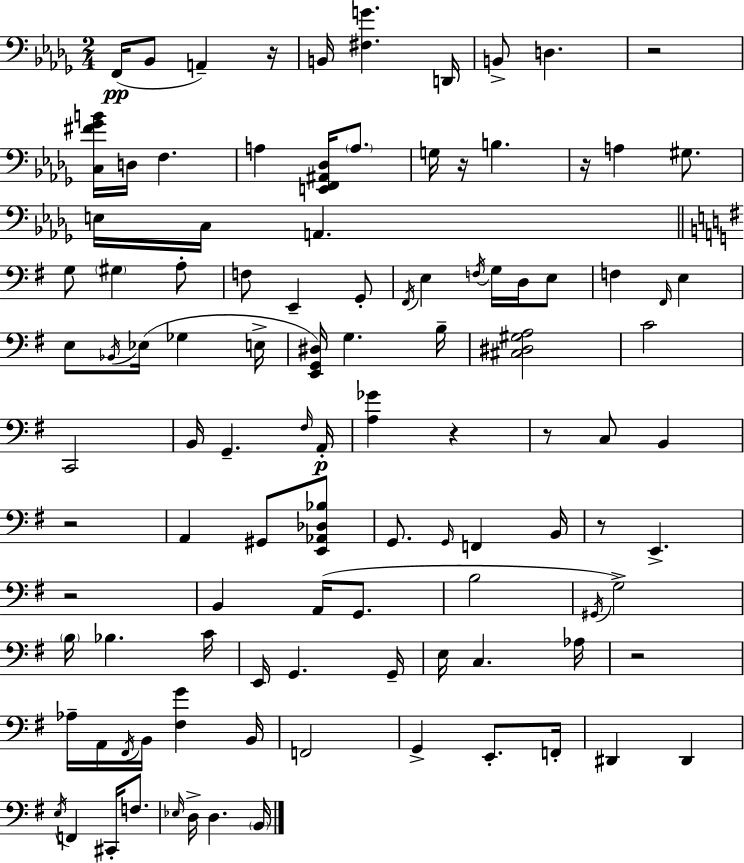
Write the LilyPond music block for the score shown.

{
  \clef bass
  \numericTimeSignature
  \time 2/4
  \key bes \minor
  f,16(\pp bes,8 a,4--) r16 | b,16 <fis g'>4. d,16 | b,8-> d4. | r2 | \break <c fis' ges' b'>16 d16 f4. | a4 <e, f, ais, des>16 \parenthesize a8. | g16 r16 b4. | r16 a4 gis8. | \break e16 c16 a,4. | \bar "||" \break \key g \major g8 \parenthesize gis4 a8-. | f8 e,4-- g,8-. | \acciaccatura { fis,16 } e4 \acciaccatura { f16 } g16 d16 e8 | f4 \grace { fis,16 } e4 | \break e8 \acciaccatura { bes,16 }( ees16 ges4 e16-> | <e, g, dis>16) g4. b16-- | <cis dis gis a>2 | c'2 | \break c,2 | b,16 g,4.-- \grace { fis16 }\p a,16-. | <a ges'>4 r4 | r8 c8 b,4 | \break r2 | a,4 gis,8 <e, aes, des bes>8 | g,8. \grace { g,16 } f,4 b,16 | r8 e,4.-> | \break r2 | b,4 a,16( g,8. | b2 | \acciaccatura { gis,16 }) g2-> | \break \parenthesize b16 bes4. c'16 | e,16 g,4. g,16-- | e16 c4. aes16 | r2 | \break aes16-- a,16 \acciaccatura { fis,16 } b,16 <fis g'>4 b,16 | f,2 | g,4-> e,8.-. f,16-. | dis,4 dis,4 | \break \acciaccatura { e16 } f,4 cis,16-. f8. | \grace { ees16 } d16-> d4. \parenthesize b,16 | \bar "|."
}